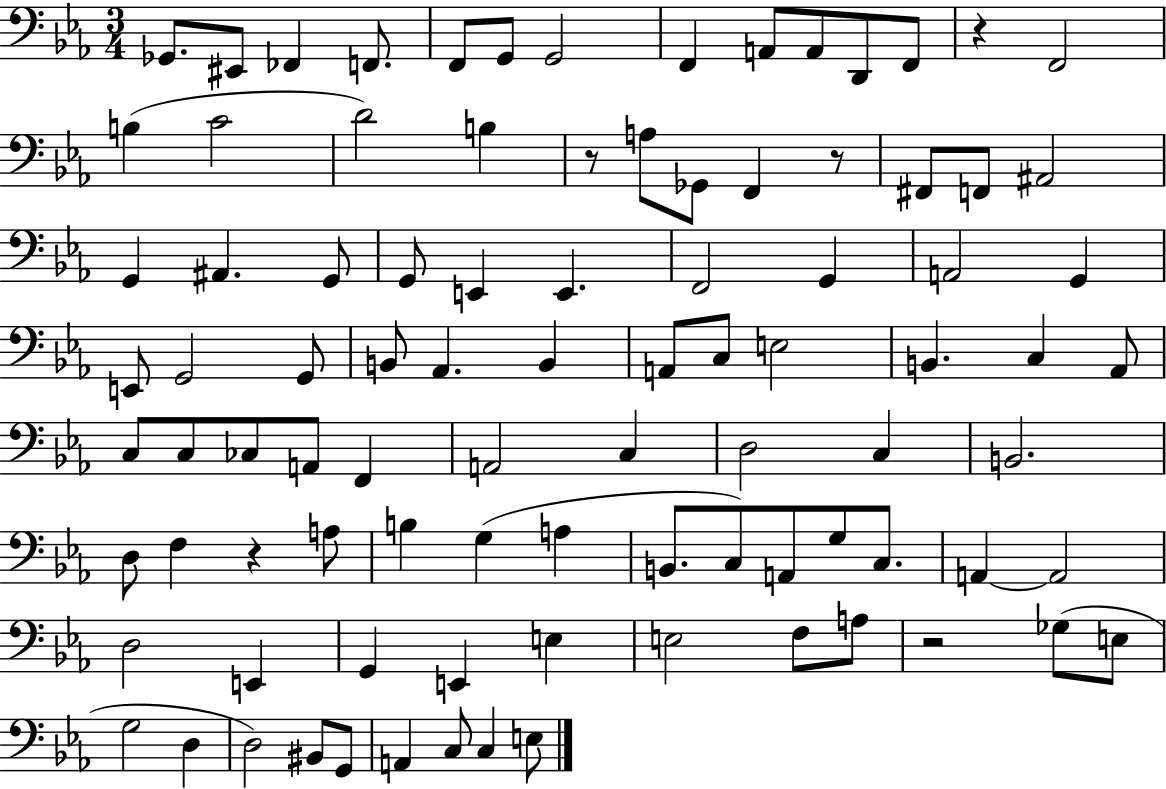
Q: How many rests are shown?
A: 5